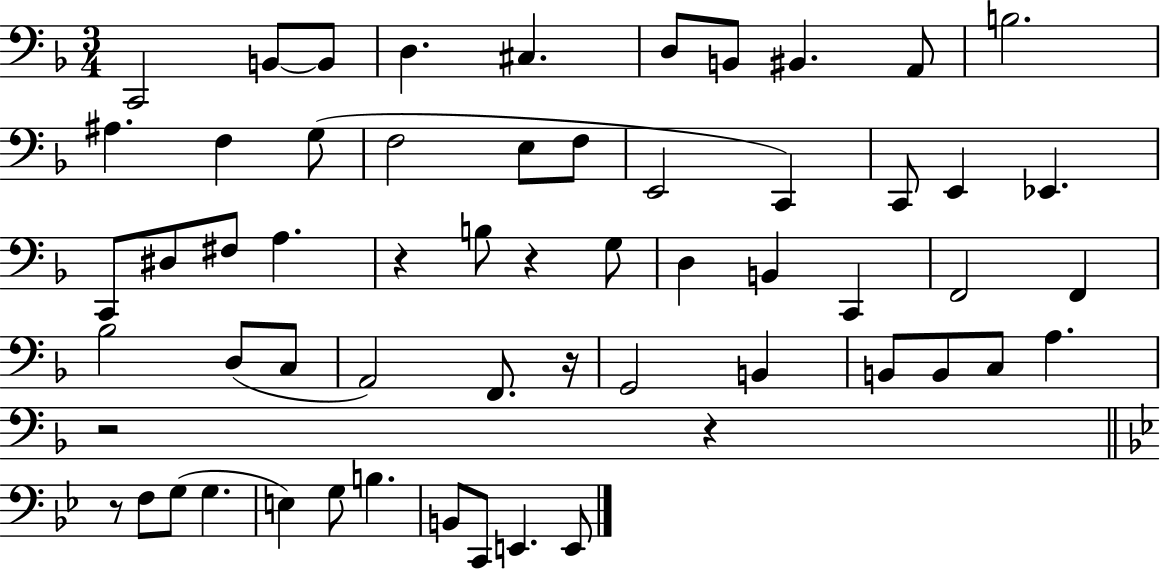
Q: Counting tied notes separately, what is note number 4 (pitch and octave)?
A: D3